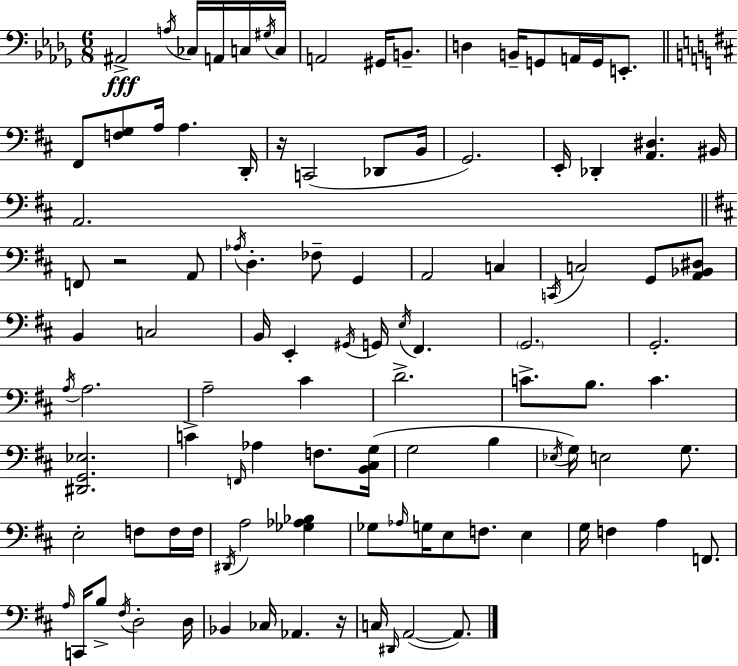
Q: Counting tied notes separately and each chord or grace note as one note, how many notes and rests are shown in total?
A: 105